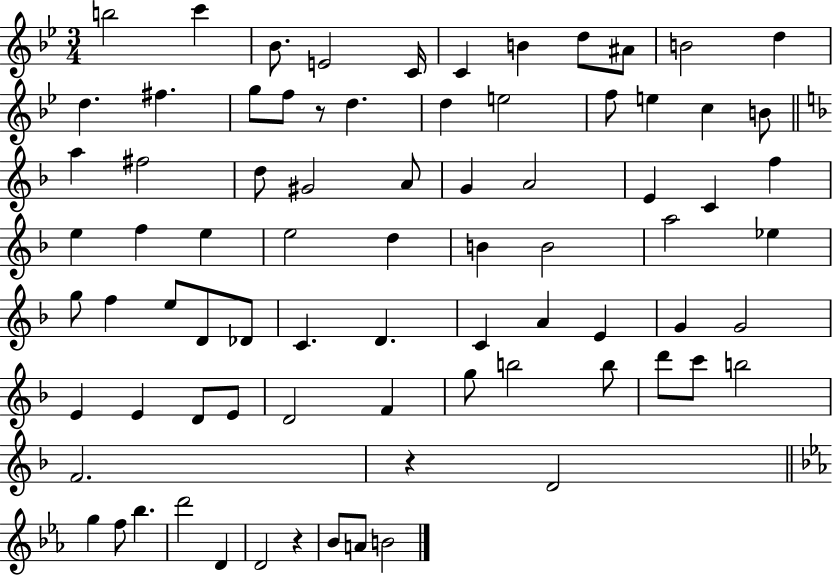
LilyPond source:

{
  \clef treble
  \numericTimeSignature
  \time 3/4
  \key bes \major
  b''2 c'''4 | bes'8. e'2 c'16 | c'4 b'4 d''8 ais'8 | b'2 d''4 | \break d''4. fis''4. | g''8 f''8 r8 d''4. | d''4 e''2 | f''8 e''4 c''4 b'8 | \break \bar "||" \break \key f \major a''4 fis''2 | d''8 gis'2 a'8 | g'4 a'2 | e'4 c'4 f''4 | \break e''4 f''4 e''4 | e''2 d''4 | b'4 b'2 | a''2 ees''4 | \break g''8 f''4 e''8 d'8 des'8 | c'4. d'4. | c'4 a'4 e'4 | g'4 g'2 | \break e'4 e'4 d'8 e'8 | d'2 f'4 | g''8 b''2 b''8 | d'''8 c'''8 b''2 | \break f'2. | r4 d'2 | \bar "||" \break \key ees \major g''4 f''8 bes''4. | d'''2 d'4 | d'2 r4 | bes'8 a'8 b'2 | \break \bar "|."
}